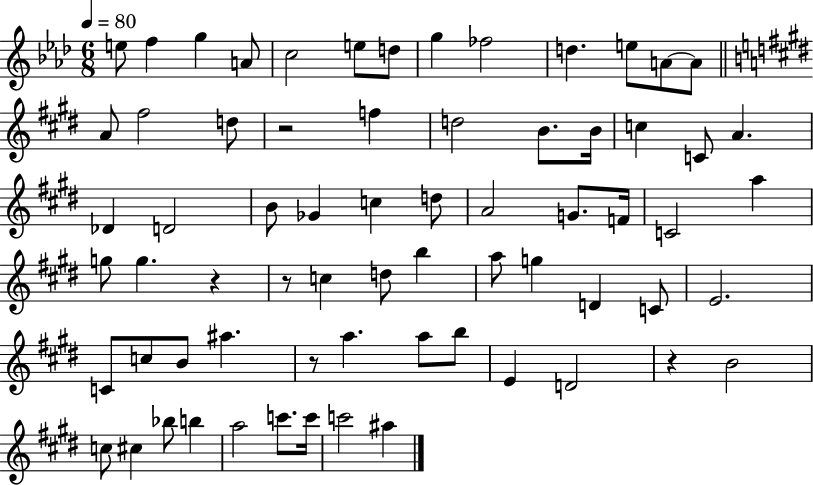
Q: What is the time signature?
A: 6/8